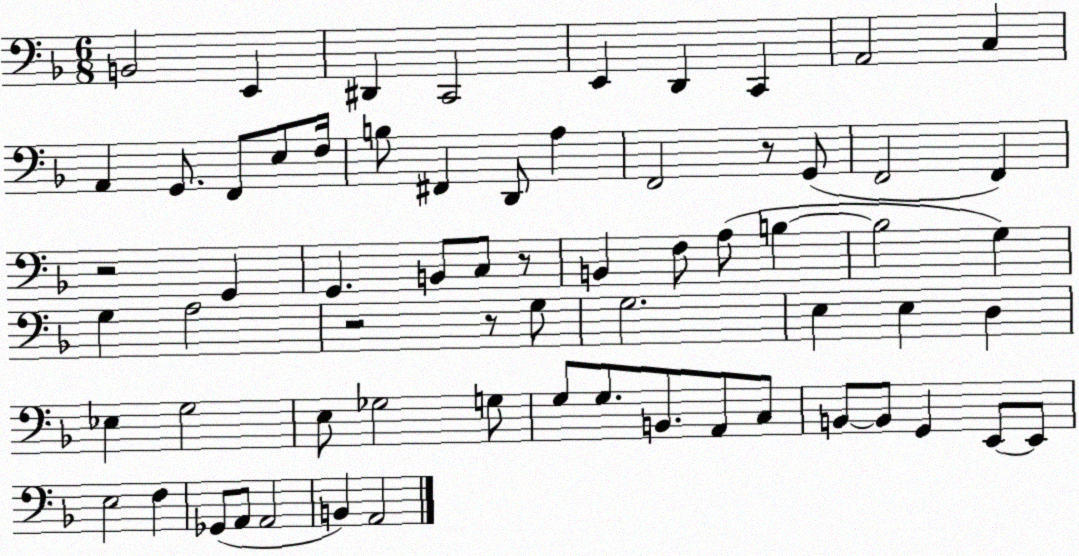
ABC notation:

X:1
T:
M:6/8
L:1/8
K:F clef=bass
=B,,4 E,,2 | ^D,,2 C,,4 | E,,2 D,,2 C,,2 | A,,4 C,2 |
A,,2 G,,3/2 F,, E, F,/2 | =B, ^F,,2 D,, A,2 | F,,4 z (G,, | F,,4 F,,2) |
z4 G,,2 | G,,3 =B,, C, z | =B,,2 F, (A, =B,2- | =B,4 G,2) |
G,2 A,4 | z4 z G, | G,6 | E,2 E,2 D,2 |
_E,2 G,4 | E, _G,4 =G, | G, G,3/2 =B,,3/2 A,, C, | =B,,- =B,, G,,2 E,,- E,, |
E,4 F,2 | (_G,, A,, A,,4 | =B,,2) A,,4 |]